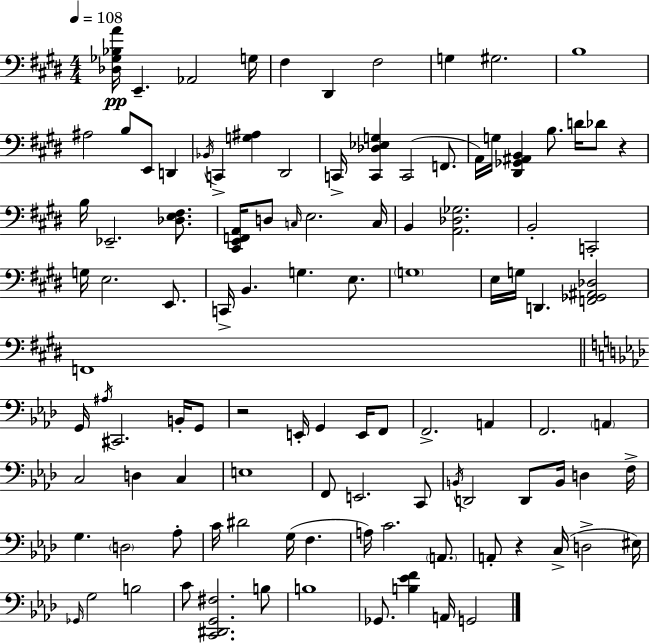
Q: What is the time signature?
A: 4/4